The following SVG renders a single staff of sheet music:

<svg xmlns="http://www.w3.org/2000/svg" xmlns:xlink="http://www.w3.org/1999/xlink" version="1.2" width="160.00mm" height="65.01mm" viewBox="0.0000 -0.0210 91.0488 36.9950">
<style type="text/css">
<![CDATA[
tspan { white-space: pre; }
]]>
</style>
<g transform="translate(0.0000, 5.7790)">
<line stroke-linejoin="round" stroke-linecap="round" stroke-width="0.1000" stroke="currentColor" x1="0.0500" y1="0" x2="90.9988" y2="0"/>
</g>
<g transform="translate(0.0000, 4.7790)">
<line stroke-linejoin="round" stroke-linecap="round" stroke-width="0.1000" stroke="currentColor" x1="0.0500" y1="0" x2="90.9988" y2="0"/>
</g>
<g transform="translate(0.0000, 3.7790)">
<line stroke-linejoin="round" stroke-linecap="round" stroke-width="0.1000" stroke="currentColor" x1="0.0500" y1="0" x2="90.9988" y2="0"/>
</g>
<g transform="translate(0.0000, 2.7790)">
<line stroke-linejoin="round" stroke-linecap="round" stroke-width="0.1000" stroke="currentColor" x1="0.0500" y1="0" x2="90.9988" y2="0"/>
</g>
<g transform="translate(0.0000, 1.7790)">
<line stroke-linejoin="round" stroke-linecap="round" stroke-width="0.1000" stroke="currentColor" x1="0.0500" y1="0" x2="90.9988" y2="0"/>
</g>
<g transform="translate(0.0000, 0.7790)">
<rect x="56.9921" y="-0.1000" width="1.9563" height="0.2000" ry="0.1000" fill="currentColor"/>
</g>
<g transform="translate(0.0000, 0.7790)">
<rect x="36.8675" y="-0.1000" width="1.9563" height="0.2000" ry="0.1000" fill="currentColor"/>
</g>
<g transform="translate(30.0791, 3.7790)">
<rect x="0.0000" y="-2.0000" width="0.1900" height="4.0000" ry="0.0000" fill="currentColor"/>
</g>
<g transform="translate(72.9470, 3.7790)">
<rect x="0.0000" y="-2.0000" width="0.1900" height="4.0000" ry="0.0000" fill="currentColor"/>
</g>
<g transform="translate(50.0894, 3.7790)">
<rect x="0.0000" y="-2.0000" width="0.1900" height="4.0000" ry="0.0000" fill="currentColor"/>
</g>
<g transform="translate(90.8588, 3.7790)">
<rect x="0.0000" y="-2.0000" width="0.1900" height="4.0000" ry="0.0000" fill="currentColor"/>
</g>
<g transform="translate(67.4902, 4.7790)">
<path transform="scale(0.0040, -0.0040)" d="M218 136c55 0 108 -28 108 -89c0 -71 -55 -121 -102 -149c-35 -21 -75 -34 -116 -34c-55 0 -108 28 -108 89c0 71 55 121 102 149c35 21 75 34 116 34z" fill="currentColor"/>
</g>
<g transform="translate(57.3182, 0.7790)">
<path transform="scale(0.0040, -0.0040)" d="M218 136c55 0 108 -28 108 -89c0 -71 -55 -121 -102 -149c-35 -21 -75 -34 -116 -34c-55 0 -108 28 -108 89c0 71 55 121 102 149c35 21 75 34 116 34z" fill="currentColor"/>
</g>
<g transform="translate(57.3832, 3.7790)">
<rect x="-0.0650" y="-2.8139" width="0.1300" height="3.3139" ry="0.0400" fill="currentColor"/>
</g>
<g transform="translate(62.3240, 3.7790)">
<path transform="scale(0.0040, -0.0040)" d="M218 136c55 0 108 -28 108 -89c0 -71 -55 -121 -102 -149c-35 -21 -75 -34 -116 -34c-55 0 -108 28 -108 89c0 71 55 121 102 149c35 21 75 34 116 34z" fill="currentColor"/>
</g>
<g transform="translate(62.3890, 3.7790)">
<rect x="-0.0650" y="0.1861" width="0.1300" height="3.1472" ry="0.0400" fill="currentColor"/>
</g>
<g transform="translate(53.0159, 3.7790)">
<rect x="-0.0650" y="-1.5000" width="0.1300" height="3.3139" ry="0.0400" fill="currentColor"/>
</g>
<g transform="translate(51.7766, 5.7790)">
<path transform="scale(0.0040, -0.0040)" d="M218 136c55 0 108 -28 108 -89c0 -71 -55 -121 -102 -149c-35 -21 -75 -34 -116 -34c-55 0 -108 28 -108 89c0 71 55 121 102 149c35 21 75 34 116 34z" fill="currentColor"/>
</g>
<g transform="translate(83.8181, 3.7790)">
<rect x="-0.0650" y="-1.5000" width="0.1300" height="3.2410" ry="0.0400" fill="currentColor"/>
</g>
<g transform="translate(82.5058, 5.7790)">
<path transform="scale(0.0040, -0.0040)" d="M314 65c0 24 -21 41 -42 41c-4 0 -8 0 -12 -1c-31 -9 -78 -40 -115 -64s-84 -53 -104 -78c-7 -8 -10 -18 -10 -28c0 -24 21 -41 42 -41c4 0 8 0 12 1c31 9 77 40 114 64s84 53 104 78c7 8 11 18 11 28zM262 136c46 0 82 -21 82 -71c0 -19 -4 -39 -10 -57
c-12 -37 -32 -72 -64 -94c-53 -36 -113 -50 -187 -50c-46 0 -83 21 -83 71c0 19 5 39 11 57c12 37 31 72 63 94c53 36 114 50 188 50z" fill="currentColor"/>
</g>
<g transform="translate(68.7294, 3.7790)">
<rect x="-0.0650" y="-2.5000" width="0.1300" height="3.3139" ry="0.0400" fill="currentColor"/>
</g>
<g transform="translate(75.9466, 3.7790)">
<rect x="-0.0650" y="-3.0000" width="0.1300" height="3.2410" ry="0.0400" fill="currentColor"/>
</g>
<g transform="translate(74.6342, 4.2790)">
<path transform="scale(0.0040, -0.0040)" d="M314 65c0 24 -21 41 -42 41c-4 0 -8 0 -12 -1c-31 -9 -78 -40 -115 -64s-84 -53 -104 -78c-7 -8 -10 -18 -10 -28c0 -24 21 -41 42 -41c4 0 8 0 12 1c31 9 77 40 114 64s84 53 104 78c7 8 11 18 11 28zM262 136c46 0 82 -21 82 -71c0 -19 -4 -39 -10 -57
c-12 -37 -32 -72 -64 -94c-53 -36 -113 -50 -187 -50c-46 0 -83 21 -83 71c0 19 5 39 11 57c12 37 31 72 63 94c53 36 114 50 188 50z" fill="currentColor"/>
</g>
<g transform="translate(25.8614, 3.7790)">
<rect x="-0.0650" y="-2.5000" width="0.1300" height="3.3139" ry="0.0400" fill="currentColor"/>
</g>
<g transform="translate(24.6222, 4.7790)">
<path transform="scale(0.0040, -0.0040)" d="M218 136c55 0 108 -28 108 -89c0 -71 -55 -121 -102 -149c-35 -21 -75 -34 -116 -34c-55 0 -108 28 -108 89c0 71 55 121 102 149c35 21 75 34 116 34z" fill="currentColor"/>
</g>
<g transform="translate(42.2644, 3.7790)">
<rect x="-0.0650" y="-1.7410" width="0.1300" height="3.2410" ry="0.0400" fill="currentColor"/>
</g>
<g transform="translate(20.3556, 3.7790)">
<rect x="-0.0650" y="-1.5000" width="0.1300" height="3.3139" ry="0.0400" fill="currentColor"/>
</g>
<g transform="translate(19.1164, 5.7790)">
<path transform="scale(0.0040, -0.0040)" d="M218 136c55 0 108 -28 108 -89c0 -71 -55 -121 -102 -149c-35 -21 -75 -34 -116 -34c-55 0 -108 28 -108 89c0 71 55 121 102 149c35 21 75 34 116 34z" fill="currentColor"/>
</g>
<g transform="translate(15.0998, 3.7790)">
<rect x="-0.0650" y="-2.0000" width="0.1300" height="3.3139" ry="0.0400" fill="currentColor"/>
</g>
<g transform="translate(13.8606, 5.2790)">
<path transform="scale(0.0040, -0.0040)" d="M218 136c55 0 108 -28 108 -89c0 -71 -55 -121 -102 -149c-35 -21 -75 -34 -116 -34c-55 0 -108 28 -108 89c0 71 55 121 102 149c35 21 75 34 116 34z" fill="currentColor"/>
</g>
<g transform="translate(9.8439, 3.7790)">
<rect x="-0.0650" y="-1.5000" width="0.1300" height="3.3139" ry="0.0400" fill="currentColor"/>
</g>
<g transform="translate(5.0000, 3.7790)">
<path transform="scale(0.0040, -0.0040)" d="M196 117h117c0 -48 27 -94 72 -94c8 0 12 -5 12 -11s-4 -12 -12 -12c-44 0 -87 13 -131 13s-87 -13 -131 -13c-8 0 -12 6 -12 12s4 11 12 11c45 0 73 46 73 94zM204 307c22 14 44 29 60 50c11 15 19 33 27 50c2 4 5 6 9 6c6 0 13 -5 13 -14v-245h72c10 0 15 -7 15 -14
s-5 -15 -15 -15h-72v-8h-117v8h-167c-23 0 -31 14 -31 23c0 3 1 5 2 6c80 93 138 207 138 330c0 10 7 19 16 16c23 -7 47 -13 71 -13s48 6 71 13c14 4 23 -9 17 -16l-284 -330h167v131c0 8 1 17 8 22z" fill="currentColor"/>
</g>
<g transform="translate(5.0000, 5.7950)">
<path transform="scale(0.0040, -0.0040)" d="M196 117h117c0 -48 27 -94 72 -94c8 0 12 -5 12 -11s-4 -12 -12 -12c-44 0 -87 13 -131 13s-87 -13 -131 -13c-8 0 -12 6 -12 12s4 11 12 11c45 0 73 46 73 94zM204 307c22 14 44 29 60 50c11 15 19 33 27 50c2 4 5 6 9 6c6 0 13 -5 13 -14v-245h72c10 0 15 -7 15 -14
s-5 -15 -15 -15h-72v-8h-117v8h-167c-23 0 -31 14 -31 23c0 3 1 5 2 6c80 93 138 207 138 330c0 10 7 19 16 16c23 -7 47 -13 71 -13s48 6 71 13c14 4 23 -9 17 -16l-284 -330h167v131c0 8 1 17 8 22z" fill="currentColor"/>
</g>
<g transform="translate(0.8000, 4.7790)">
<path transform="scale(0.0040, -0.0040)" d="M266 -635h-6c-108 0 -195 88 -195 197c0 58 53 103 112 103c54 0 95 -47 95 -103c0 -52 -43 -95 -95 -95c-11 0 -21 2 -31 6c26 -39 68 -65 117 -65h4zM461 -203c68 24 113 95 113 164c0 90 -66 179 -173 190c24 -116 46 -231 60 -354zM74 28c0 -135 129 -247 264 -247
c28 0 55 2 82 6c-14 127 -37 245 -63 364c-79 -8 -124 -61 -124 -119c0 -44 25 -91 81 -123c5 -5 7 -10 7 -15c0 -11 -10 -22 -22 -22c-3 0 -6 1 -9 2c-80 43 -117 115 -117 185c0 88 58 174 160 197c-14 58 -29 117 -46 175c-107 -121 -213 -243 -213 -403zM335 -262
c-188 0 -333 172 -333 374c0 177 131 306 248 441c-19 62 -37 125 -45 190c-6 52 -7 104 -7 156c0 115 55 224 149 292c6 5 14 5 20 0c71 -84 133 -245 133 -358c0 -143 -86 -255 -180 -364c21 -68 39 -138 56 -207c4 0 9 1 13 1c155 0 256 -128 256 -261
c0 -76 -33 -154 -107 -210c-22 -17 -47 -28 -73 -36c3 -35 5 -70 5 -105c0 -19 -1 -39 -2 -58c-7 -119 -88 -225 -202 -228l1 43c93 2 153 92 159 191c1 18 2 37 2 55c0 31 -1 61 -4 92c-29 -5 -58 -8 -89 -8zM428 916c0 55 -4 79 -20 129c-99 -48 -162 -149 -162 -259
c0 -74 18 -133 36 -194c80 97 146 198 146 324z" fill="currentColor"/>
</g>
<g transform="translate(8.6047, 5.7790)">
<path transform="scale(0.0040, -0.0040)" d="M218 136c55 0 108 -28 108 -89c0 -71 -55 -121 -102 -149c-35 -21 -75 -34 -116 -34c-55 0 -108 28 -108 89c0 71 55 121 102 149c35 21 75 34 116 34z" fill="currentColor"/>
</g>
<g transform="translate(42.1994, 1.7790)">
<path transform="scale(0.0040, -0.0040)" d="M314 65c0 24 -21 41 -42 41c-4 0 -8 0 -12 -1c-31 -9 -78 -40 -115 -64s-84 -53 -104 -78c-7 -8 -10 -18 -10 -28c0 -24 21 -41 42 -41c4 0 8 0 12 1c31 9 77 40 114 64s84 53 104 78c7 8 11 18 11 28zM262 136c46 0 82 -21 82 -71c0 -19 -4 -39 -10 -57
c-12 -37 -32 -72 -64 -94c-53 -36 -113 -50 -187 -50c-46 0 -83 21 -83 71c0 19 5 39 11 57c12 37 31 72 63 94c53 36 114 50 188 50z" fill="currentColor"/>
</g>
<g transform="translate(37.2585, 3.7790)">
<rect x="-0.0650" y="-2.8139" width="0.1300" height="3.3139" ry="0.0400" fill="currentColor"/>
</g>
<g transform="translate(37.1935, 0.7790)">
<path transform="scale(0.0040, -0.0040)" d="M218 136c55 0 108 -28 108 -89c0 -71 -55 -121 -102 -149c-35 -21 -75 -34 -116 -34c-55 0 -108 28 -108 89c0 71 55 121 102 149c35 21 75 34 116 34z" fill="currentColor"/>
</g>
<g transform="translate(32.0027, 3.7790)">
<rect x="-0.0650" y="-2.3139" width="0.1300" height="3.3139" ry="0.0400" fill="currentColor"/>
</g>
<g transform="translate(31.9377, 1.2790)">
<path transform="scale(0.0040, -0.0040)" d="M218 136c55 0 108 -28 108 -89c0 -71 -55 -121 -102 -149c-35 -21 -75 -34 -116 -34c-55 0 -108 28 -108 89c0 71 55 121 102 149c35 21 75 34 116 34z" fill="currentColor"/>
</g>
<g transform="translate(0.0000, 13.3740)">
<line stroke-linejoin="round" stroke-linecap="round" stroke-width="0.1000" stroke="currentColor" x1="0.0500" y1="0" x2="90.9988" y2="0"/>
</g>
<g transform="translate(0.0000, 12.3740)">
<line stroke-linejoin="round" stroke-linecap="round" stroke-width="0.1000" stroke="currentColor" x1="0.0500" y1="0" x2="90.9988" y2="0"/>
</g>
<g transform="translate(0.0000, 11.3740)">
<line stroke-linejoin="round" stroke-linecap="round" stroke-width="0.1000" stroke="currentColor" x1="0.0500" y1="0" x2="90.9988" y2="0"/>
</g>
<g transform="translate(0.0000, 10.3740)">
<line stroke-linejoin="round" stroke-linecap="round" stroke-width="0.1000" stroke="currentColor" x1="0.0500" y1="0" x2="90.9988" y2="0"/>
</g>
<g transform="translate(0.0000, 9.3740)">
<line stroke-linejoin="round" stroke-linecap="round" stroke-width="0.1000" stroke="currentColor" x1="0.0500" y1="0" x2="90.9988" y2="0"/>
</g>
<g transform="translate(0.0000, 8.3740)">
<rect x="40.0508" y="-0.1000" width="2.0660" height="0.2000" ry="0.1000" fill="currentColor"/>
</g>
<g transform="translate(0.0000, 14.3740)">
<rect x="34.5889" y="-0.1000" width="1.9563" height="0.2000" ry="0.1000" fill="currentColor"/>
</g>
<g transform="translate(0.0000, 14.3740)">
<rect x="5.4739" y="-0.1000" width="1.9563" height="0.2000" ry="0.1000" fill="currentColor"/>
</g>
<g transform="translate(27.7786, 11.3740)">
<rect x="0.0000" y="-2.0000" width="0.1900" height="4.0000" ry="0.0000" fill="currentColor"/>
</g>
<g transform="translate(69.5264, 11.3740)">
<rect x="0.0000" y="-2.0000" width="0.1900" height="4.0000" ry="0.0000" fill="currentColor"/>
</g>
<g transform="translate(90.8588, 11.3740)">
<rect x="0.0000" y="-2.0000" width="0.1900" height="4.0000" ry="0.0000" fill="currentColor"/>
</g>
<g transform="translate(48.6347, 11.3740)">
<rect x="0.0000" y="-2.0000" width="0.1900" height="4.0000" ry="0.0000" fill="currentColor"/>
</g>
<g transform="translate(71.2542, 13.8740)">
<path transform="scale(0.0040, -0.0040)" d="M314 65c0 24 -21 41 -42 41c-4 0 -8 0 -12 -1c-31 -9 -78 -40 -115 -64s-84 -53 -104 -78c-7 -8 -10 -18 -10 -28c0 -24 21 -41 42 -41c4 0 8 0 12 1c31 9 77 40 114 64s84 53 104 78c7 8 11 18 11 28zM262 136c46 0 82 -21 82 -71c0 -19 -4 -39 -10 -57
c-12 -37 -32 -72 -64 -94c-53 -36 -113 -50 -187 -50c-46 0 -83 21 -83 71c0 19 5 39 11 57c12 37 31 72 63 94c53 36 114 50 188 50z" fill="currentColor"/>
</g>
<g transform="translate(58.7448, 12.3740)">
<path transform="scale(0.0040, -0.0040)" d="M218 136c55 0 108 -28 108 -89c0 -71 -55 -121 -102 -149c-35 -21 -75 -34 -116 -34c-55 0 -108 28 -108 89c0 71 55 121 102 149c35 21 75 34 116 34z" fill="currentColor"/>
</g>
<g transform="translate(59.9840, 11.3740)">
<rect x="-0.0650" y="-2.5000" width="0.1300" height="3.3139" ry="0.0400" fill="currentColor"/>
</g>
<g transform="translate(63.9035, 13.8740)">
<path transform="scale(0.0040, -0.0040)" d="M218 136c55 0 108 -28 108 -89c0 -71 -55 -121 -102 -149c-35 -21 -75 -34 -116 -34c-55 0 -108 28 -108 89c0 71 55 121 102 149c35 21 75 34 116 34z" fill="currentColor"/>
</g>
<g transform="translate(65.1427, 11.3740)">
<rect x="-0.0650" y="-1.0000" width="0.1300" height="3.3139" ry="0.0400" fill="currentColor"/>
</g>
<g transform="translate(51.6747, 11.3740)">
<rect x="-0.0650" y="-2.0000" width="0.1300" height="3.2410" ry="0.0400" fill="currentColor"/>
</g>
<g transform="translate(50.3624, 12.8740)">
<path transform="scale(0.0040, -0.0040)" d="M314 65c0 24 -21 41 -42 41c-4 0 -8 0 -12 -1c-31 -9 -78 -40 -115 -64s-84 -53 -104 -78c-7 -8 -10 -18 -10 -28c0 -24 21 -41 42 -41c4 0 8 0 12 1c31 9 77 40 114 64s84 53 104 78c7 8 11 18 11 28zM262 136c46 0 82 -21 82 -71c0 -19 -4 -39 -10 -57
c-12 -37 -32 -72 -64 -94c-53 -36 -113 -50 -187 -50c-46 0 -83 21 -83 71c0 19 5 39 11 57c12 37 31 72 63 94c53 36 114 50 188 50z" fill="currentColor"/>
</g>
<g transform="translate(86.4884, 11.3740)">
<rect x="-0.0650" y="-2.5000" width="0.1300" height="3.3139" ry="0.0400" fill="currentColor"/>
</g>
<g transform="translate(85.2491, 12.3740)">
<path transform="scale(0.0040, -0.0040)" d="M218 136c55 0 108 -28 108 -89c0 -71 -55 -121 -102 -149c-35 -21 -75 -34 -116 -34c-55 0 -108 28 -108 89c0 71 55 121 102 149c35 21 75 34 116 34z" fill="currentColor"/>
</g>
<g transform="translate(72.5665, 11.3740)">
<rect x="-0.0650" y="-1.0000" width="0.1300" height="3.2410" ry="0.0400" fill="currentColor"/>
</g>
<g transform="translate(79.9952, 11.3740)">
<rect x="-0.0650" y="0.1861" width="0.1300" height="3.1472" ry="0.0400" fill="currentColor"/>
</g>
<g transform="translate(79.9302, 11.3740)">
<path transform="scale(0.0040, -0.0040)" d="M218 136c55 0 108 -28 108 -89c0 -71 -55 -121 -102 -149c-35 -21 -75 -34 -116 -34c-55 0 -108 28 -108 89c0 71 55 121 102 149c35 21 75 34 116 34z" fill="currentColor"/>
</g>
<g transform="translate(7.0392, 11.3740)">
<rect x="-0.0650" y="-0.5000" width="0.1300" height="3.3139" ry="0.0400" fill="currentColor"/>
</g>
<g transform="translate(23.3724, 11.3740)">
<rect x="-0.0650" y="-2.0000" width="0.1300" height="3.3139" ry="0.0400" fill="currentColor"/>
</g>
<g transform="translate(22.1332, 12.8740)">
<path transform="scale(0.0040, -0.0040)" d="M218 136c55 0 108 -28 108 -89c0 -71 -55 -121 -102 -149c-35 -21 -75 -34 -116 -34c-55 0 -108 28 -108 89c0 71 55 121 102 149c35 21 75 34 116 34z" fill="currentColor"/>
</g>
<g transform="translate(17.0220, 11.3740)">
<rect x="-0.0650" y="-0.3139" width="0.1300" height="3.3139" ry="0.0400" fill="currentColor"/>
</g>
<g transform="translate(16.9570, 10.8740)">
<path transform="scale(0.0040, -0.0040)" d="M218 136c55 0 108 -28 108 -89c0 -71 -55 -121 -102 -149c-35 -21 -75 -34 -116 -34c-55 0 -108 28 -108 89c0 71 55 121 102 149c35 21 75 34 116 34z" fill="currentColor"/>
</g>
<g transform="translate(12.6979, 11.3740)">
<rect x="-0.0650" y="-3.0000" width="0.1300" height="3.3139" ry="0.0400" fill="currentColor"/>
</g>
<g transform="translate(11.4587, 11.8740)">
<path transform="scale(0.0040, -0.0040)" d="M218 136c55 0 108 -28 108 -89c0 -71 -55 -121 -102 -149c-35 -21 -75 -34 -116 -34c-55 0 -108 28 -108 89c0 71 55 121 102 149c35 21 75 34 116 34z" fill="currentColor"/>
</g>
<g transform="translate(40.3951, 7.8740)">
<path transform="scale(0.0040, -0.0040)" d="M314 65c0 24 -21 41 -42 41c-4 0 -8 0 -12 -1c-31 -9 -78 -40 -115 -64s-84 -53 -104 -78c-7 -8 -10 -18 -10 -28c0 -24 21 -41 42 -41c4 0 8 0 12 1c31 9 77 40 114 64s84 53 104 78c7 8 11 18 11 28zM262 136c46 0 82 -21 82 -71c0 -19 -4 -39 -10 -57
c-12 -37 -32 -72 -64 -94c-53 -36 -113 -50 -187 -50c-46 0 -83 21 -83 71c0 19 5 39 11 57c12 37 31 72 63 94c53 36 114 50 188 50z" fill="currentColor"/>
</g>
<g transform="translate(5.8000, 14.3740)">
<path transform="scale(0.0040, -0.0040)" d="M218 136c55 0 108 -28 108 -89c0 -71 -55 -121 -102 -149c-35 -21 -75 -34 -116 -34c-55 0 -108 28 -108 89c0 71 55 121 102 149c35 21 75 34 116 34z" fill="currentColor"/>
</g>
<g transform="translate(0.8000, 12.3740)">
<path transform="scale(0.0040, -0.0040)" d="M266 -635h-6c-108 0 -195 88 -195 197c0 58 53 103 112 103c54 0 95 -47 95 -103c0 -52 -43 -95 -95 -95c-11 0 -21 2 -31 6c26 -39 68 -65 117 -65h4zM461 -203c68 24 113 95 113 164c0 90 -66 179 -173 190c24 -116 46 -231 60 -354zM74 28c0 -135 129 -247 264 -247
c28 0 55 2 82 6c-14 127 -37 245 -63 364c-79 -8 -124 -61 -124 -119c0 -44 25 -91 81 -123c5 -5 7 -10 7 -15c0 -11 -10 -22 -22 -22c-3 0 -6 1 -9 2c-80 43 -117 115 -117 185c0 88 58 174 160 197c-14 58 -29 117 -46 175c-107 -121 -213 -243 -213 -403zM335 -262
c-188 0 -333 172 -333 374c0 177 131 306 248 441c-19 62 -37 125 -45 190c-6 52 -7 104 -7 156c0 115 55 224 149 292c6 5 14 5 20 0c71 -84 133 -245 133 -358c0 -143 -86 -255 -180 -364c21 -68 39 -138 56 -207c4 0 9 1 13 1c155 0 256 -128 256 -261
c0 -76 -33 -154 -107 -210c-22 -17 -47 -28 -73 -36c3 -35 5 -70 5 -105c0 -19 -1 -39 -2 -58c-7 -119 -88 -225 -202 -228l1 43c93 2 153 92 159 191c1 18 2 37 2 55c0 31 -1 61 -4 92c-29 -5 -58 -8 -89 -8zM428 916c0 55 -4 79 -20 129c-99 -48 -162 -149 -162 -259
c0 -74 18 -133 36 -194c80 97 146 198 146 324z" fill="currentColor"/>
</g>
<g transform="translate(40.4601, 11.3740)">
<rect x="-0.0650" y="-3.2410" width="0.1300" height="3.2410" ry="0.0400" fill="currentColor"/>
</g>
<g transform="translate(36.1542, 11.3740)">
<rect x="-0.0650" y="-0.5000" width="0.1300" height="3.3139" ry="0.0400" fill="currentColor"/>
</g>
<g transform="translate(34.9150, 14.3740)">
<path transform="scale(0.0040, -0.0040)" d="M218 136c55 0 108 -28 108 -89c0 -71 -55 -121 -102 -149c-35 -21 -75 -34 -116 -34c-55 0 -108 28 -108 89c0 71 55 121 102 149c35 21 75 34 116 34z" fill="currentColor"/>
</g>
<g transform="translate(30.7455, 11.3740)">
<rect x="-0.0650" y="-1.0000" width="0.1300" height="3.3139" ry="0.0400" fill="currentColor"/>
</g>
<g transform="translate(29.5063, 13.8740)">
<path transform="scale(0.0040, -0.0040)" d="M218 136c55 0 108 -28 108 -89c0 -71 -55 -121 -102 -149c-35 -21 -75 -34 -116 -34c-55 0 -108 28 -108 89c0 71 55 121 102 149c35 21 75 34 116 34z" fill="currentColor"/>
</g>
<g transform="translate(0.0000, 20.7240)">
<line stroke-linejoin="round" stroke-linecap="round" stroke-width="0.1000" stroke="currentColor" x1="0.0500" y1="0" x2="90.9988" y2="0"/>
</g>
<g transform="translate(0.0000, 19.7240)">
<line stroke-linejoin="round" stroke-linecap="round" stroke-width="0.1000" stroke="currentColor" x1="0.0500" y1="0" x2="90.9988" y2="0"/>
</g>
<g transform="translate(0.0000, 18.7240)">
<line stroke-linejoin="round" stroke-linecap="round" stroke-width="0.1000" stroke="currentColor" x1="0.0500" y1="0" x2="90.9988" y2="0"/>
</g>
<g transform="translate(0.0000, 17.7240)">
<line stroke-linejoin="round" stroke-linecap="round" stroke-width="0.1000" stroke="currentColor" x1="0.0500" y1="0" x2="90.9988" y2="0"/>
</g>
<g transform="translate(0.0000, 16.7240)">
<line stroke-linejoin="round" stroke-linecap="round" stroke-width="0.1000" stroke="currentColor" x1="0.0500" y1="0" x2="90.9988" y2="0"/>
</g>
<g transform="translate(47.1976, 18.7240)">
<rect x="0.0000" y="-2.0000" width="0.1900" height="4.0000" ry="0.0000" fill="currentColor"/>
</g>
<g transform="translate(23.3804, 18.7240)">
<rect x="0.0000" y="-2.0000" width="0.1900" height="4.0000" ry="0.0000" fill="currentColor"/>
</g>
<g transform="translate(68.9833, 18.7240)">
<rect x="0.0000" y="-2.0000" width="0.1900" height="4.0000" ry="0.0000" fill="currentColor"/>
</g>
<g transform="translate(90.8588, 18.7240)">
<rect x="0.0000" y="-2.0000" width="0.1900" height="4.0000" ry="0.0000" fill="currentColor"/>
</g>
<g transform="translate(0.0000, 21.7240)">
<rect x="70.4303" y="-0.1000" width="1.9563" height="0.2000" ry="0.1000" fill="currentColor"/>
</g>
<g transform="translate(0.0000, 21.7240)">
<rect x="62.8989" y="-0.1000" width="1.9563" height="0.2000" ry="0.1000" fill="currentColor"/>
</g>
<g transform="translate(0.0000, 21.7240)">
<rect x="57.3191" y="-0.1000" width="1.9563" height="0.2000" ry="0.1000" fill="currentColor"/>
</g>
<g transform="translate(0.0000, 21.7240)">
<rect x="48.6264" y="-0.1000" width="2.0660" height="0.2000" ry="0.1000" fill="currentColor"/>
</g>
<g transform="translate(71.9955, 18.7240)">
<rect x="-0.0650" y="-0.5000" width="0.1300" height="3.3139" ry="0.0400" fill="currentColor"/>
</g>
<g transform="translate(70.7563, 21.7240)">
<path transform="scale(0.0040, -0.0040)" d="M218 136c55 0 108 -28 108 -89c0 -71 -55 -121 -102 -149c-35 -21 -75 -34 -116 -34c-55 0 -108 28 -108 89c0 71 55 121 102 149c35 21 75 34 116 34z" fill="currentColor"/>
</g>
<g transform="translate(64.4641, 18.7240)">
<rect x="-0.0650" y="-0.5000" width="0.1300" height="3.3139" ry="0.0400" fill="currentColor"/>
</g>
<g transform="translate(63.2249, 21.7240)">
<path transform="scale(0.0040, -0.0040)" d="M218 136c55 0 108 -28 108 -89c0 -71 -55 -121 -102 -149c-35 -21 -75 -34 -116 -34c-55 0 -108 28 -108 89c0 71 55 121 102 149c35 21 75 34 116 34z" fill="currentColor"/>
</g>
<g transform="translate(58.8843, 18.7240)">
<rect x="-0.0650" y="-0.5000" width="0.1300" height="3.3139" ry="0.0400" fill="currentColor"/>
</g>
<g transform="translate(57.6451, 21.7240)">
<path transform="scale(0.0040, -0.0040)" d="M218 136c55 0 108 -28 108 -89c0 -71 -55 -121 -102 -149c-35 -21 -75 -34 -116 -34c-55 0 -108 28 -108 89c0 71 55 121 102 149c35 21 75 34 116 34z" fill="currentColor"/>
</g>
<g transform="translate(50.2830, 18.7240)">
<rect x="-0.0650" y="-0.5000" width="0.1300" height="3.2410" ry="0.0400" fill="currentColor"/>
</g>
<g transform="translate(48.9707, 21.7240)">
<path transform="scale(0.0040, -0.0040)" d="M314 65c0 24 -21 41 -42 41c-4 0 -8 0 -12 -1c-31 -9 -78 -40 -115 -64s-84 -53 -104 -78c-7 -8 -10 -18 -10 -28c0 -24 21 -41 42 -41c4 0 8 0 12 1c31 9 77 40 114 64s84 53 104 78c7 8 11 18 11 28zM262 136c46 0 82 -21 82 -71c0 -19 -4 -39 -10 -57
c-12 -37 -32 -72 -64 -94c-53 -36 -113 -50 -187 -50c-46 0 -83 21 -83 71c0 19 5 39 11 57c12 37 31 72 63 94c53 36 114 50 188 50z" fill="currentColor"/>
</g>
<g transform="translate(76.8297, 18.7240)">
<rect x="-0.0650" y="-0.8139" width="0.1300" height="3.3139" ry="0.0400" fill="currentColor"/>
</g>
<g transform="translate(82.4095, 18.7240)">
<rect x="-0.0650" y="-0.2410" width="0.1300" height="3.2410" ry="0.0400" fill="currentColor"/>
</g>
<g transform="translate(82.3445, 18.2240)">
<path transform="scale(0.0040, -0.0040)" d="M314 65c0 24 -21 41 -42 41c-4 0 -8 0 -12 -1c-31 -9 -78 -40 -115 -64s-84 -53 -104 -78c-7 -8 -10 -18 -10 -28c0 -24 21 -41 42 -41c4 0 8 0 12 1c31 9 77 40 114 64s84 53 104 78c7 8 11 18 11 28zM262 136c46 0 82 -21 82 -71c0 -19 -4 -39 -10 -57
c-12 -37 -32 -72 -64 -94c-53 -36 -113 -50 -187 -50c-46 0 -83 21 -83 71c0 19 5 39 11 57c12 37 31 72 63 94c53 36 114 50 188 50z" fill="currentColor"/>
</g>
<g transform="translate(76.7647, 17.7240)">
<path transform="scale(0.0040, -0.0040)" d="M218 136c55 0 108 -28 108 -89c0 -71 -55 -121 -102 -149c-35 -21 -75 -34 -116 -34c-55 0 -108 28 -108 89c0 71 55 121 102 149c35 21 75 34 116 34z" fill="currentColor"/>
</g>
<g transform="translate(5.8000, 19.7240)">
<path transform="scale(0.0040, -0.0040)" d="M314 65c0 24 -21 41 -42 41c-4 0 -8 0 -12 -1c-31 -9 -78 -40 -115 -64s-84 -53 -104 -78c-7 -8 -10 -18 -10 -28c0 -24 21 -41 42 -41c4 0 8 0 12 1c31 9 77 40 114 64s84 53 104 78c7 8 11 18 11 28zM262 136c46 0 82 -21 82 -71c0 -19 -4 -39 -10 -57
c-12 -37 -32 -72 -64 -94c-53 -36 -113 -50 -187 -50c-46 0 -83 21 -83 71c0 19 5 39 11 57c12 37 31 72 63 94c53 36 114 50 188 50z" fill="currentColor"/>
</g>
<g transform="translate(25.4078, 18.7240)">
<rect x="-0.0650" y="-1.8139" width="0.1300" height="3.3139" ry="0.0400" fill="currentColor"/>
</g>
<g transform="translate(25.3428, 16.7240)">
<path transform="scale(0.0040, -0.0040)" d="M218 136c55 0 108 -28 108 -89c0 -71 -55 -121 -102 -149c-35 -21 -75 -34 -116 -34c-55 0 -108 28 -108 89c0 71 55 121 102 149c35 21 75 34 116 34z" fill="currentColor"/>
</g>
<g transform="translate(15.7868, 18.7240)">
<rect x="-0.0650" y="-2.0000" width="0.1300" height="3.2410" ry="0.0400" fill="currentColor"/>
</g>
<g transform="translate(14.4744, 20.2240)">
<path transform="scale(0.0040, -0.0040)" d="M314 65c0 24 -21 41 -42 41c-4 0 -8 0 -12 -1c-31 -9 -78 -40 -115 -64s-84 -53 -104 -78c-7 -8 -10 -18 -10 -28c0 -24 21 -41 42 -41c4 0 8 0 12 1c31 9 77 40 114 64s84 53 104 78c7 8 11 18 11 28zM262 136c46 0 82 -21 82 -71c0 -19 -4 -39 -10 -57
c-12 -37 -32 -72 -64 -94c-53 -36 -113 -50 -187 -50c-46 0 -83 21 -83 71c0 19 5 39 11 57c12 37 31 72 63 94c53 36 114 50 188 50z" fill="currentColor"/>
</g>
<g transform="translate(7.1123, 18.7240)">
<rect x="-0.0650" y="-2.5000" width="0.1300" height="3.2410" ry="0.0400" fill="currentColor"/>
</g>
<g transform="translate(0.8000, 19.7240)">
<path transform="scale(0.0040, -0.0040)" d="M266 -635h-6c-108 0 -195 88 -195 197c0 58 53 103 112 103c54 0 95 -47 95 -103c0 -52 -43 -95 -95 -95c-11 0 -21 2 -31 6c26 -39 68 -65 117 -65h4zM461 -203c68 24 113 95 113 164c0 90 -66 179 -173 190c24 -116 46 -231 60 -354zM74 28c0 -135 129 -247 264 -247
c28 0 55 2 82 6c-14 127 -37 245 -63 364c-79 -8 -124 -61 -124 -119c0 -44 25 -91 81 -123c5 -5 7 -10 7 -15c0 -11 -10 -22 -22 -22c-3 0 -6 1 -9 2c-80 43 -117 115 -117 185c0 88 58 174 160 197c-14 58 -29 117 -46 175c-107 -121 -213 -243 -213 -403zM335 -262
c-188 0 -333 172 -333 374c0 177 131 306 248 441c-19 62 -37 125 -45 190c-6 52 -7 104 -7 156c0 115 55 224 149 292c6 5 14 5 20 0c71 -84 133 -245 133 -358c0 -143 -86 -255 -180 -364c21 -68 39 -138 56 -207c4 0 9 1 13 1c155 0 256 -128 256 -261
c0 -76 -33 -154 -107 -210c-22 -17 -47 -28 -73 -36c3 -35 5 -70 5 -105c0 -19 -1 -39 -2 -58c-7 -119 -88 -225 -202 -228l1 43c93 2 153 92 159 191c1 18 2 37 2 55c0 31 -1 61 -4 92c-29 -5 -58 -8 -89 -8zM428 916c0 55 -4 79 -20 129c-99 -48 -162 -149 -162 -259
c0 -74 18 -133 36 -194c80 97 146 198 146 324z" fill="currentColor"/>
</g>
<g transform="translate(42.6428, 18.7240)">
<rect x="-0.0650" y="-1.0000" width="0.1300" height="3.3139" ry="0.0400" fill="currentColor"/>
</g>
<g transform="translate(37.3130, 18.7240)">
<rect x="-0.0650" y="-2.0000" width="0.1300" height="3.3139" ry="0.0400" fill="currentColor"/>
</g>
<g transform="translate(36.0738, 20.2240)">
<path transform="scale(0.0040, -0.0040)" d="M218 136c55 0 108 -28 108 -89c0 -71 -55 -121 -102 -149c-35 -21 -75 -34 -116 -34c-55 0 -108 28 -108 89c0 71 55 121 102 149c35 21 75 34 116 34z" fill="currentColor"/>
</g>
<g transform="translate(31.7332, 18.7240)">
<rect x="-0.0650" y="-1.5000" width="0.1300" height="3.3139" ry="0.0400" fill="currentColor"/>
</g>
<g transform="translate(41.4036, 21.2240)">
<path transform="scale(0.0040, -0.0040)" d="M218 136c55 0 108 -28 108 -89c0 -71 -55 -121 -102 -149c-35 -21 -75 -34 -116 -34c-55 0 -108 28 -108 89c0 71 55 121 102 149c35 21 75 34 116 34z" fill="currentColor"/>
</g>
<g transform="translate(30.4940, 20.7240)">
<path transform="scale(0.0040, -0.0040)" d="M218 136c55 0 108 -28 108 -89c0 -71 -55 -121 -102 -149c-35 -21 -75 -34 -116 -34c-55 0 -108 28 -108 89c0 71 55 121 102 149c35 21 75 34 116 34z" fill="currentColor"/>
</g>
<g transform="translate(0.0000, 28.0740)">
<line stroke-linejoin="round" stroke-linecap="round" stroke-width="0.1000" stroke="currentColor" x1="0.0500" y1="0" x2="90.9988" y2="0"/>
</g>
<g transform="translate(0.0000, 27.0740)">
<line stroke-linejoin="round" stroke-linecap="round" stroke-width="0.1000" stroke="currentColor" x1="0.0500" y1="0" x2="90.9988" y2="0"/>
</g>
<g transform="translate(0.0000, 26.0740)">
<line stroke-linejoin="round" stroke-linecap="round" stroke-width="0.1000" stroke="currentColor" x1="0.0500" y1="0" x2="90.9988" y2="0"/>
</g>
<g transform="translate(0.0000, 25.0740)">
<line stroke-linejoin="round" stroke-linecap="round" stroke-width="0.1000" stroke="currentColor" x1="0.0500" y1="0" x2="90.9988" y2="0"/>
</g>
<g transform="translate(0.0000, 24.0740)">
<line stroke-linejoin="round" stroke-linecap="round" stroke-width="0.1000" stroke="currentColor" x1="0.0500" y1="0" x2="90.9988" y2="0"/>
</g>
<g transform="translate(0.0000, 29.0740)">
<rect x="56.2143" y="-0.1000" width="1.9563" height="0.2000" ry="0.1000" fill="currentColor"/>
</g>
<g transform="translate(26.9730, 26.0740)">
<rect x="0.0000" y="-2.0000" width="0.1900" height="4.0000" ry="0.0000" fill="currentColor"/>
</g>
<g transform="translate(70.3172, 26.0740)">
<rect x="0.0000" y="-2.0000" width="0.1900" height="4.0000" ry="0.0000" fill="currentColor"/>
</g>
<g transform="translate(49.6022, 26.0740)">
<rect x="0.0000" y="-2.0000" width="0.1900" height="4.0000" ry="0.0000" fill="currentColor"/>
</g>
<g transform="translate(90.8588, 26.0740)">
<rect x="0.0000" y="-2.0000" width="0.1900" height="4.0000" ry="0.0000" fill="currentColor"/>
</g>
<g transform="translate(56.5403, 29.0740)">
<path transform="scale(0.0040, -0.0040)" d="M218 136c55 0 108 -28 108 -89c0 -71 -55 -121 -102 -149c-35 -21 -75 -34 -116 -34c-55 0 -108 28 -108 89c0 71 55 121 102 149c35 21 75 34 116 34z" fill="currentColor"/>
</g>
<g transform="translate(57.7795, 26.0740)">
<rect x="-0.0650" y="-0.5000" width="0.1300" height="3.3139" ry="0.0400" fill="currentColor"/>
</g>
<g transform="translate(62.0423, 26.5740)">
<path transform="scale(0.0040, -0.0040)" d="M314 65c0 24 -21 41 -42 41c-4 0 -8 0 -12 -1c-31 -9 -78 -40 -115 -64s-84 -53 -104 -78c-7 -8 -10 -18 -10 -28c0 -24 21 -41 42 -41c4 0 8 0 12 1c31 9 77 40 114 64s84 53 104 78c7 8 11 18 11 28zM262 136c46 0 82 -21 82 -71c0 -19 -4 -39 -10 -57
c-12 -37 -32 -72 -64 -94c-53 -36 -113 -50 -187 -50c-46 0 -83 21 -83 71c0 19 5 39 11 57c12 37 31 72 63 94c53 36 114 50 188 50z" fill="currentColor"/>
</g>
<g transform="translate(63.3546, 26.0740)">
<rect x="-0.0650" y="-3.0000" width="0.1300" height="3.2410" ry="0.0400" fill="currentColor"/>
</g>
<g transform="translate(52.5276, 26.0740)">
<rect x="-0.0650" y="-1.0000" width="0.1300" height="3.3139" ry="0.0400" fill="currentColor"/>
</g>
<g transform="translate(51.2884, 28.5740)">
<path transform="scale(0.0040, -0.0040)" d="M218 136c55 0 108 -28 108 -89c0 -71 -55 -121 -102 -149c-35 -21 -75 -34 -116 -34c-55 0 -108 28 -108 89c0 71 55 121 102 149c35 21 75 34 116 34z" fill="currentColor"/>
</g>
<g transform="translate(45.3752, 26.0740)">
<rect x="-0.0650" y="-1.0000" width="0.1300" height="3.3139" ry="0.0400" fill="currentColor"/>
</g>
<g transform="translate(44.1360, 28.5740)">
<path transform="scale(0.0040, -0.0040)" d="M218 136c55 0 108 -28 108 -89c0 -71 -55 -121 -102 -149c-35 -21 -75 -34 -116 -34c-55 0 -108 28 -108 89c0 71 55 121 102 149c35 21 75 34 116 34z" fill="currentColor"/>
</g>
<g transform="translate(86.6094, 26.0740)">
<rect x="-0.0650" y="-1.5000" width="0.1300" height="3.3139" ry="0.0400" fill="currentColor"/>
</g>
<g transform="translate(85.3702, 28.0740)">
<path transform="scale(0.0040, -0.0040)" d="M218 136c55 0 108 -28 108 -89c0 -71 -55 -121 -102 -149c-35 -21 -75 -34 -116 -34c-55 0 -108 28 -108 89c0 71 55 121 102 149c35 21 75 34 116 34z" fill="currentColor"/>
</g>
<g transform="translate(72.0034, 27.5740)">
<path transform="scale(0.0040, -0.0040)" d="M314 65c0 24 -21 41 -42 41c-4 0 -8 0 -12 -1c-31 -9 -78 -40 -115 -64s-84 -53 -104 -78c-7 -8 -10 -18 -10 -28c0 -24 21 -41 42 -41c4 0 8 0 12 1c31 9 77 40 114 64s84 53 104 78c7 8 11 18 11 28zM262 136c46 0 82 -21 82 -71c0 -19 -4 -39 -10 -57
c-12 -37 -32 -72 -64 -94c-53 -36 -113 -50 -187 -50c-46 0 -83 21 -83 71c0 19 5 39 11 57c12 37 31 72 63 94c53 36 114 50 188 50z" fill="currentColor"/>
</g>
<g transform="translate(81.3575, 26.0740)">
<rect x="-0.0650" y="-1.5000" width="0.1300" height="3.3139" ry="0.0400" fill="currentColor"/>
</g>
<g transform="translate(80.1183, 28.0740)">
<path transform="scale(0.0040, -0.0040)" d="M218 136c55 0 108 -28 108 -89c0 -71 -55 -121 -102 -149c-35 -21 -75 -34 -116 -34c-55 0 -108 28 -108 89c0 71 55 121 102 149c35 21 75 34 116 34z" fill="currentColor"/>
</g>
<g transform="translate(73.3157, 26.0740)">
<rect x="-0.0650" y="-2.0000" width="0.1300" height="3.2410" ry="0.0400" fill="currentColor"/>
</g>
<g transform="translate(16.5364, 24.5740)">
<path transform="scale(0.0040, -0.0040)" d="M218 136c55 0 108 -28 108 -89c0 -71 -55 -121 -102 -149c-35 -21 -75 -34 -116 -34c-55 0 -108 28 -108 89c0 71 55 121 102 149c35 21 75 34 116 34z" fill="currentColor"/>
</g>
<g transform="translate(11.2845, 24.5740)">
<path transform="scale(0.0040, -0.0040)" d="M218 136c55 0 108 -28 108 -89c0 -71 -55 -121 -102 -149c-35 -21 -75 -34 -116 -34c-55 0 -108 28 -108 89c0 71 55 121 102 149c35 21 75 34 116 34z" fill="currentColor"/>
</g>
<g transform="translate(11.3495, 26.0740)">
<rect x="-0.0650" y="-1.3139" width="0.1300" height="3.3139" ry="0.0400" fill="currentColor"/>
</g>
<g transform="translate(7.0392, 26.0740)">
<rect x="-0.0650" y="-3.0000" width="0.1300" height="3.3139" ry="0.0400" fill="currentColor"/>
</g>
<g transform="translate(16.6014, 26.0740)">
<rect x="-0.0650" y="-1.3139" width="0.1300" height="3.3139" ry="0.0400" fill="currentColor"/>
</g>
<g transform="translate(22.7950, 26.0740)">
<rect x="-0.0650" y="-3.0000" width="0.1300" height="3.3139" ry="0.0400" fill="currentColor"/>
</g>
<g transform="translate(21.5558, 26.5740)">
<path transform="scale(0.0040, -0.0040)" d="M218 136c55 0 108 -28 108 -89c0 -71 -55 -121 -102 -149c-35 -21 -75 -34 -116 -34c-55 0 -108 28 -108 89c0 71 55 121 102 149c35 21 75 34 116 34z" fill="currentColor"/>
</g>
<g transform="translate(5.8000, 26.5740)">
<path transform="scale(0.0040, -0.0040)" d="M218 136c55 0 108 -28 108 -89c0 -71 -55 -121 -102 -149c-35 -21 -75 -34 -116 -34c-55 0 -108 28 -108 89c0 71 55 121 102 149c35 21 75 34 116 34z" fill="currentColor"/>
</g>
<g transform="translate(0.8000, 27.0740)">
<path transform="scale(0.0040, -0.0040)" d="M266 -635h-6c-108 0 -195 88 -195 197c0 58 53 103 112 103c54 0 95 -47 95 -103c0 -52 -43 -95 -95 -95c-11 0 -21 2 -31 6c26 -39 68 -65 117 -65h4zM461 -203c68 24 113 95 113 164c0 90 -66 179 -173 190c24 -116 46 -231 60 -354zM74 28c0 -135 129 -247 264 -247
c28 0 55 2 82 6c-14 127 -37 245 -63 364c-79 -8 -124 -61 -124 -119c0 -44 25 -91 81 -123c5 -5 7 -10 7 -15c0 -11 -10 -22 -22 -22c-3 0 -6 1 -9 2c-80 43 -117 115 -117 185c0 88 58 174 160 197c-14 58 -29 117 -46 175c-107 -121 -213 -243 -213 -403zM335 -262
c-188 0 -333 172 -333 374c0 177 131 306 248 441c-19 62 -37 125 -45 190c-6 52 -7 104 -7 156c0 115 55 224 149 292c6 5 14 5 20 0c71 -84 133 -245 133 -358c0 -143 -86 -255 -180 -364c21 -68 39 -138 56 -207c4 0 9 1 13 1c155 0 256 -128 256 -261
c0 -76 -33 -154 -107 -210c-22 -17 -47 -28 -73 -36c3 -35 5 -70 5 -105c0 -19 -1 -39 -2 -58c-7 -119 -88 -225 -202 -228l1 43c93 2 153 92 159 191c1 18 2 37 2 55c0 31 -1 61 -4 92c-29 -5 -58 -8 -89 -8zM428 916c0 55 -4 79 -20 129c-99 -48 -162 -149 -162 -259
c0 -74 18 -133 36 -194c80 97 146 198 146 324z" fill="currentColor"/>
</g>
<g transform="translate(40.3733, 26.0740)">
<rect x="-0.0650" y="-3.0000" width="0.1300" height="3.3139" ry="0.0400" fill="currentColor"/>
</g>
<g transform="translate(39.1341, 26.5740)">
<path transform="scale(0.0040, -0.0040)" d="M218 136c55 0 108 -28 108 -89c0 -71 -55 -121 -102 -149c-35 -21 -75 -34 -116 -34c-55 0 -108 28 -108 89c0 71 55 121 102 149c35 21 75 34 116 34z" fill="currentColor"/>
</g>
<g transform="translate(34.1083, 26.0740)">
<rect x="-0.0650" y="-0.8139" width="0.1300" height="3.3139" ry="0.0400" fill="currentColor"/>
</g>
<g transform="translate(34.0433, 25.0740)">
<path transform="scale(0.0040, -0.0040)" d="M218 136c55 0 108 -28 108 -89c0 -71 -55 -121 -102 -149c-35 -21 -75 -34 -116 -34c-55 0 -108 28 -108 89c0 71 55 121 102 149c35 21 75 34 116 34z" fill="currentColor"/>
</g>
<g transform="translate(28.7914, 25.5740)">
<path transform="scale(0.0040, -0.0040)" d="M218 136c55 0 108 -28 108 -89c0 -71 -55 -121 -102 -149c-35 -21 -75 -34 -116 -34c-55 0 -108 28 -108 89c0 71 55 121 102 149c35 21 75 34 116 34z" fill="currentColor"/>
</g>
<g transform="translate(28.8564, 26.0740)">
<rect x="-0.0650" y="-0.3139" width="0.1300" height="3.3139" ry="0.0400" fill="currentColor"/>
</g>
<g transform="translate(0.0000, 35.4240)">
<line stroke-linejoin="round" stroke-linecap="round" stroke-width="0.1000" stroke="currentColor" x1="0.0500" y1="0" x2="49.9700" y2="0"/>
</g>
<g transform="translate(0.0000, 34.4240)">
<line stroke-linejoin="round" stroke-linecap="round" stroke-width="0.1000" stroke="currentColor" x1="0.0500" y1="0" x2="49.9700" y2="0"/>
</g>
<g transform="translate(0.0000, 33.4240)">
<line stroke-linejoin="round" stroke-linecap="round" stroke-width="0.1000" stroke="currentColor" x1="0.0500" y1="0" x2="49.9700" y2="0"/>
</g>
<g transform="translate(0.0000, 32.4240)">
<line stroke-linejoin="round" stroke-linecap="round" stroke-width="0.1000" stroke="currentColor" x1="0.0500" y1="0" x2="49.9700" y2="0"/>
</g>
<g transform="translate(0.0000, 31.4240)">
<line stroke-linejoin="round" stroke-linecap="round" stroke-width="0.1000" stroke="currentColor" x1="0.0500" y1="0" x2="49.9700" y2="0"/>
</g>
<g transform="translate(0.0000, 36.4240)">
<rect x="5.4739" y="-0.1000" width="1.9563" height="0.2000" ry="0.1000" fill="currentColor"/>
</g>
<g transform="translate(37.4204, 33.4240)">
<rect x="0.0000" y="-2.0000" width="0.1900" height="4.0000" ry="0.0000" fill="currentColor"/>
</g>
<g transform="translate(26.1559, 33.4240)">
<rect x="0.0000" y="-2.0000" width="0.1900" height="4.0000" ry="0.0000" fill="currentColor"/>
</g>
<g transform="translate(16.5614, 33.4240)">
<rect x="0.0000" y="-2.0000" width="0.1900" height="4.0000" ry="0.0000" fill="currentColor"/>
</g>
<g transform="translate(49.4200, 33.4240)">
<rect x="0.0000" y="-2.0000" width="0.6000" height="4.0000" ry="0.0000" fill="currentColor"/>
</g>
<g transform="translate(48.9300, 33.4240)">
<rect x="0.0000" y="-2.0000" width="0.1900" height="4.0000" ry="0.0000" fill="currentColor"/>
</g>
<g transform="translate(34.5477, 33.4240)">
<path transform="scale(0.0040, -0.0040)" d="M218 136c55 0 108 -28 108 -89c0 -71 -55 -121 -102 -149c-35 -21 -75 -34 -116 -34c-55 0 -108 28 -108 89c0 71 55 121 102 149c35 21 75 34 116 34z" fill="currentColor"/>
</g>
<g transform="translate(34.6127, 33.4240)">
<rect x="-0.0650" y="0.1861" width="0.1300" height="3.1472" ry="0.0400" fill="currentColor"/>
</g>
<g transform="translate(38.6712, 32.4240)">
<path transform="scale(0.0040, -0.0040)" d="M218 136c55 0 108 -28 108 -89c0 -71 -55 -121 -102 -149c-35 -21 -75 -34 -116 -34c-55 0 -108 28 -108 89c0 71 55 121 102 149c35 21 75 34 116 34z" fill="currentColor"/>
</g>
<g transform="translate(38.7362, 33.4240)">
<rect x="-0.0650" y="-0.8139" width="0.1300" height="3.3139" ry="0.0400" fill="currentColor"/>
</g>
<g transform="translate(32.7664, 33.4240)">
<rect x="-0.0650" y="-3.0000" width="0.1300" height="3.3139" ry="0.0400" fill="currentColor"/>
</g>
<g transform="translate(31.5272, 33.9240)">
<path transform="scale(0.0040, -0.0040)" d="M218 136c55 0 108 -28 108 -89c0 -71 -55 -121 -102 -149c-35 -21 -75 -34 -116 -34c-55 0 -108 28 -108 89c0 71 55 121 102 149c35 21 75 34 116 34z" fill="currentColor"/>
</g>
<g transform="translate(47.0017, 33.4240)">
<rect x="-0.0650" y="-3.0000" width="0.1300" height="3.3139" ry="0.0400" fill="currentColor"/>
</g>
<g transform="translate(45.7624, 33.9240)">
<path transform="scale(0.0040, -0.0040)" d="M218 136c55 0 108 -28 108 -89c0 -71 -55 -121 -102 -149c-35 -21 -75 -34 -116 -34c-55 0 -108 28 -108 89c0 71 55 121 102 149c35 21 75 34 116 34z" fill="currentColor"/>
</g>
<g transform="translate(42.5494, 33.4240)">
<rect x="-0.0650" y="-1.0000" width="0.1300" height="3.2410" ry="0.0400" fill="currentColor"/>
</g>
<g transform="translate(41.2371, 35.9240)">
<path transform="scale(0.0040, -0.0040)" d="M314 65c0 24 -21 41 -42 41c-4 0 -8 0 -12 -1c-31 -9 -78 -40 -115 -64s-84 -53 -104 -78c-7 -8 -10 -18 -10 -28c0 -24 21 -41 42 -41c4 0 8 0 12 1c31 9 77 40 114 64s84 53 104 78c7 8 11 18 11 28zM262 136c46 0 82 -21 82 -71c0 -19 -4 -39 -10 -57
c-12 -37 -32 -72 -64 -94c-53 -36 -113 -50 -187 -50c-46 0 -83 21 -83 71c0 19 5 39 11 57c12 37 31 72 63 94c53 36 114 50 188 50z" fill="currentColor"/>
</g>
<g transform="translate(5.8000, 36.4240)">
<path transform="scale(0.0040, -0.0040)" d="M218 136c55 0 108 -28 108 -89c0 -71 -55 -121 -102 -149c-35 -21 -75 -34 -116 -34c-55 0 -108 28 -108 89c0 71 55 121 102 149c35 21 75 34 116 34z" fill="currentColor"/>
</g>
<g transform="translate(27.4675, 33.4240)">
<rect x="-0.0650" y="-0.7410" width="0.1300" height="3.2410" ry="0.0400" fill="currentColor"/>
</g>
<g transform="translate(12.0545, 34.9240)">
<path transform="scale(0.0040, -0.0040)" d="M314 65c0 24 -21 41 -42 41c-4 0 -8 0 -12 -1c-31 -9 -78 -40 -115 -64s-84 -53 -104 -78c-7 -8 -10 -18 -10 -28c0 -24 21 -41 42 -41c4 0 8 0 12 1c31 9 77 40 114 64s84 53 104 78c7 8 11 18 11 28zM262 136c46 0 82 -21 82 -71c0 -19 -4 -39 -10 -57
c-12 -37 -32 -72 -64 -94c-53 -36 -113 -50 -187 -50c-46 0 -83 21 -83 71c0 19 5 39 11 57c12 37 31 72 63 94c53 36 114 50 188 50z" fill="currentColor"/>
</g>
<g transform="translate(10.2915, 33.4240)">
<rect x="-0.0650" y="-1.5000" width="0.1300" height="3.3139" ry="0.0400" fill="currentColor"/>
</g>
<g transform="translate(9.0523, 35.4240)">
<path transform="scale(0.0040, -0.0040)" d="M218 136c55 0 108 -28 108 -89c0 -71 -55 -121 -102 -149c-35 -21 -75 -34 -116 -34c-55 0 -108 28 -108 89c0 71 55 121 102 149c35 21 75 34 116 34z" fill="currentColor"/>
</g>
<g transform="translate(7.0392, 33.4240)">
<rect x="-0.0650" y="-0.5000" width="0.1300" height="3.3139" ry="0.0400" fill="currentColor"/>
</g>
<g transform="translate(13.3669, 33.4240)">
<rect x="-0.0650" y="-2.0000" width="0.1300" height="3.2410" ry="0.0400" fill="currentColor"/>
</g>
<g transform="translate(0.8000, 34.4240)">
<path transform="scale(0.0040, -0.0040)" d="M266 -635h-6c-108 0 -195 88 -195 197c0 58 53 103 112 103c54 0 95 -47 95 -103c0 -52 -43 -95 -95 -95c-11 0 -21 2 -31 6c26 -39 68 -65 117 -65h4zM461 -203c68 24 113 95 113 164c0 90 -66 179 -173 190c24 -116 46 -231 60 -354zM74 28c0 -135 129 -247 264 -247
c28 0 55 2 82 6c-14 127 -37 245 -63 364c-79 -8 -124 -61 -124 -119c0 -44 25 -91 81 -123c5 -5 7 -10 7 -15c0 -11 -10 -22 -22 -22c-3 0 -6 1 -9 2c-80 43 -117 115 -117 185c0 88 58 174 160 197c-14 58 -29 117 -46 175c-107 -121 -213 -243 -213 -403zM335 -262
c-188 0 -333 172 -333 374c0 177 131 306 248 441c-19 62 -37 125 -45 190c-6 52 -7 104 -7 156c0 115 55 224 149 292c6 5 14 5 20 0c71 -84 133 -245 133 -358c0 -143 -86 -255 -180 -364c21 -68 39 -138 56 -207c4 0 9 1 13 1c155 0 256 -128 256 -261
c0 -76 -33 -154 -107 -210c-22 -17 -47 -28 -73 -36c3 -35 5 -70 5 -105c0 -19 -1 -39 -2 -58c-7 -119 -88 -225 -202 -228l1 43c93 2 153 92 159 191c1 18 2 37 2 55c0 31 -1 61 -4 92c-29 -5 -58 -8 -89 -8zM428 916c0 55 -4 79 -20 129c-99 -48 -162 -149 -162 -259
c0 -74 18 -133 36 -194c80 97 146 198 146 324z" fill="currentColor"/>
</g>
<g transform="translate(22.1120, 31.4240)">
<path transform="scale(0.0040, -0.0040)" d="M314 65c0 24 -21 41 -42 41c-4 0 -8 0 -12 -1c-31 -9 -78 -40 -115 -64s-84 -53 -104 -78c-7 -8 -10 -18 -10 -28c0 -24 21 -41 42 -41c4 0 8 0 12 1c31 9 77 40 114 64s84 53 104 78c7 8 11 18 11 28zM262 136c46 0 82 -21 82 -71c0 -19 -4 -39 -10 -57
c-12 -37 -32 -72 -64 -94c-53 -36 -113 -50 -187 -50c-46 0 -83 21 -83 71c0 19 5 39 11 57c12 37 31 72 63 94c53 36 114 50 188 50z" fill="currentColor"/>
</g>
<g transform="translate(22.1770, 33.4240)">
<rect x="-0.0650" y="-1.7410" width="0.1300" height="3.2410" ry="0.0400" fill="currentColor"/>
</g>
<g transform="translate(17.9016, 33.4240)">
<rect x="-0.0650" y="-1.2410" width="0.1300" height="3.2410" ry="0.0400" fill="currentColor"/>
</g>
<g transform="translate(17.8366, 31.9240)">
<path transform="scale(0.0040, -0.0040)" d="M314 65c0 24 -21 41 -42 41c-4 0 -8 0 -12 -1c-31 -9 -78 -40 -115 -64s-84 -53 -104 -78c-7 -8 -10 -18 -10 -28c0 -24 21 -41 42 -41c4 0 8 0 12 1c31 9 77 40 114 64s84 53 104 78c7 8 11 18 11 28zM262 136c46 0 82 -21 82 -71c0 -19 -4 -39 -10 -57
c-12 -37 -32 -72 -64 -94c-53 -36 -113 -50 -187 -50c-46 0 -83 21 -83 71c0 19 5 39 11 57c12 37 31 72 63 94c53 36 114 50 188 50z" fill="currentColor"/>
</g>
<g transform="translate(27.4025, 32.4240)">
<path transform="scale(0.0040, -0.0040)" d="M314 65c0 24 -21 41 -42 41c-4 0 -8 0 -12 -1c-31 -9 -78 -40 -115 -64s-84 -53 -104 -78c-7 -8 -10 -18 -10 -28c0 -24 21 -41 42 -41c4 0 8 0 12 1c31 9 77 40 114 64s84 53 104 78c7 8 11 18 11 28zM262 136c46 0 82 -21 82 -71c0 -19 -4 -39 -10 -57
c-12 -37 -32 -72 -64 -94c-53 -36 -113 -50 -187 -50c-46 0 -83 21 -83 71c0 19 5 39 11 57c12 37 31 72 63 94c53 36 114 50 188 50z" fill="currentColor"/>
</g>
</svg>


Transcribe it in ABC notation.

X:1
T:
M:4/4
L:1/8
K:C
E2 F2 E2 G2 | g2 a2 f4 | E2 a2 B2 G2 | A4 E4 |
C2 A2 c2 F2 | D2 C2 b4 | F4 G2 D2 | D4 B2 G2 |
G4 F4 | f2 E2 F2 D2 | C4 C2 C2 | C2 d2 c4 |
A2 e2 e2 A2 | c2 d2 A2 D2 | D2 C2 A4 | F4 E2 E2 |
C2 E2 F4 | e4 f4 | d4 A2 B2 | d2 D4 A2 |]